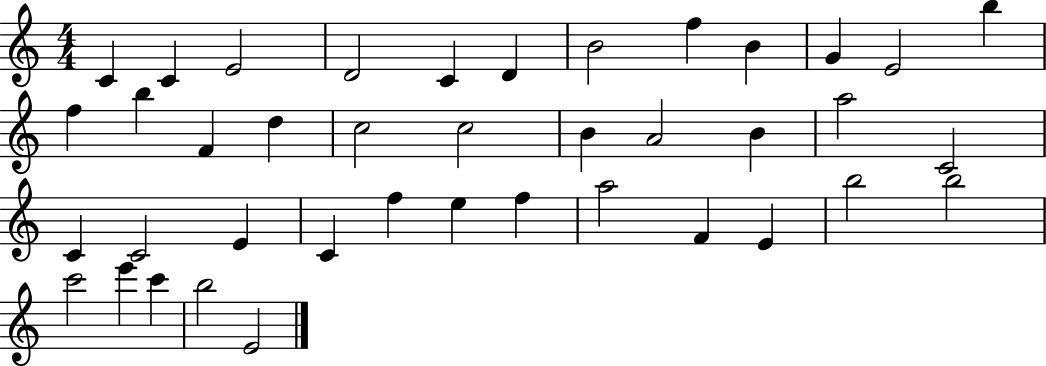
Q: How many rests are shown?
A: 0